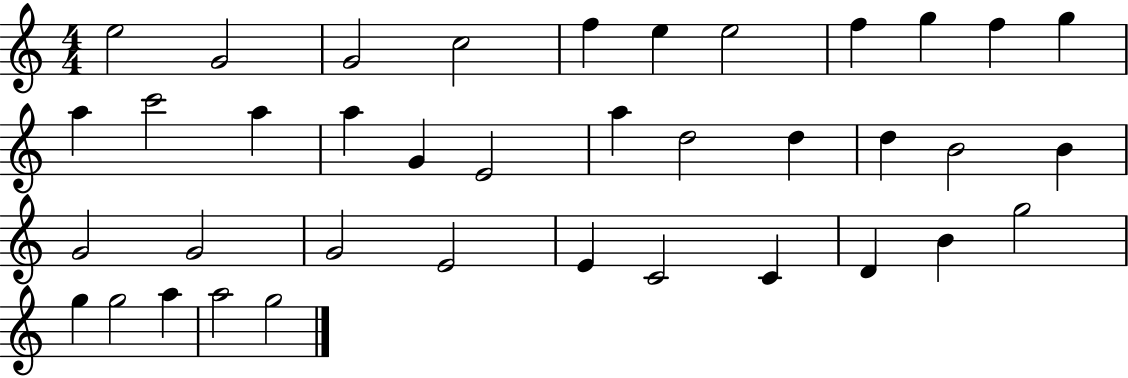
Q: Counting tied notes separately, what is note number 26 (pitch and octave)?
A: G4